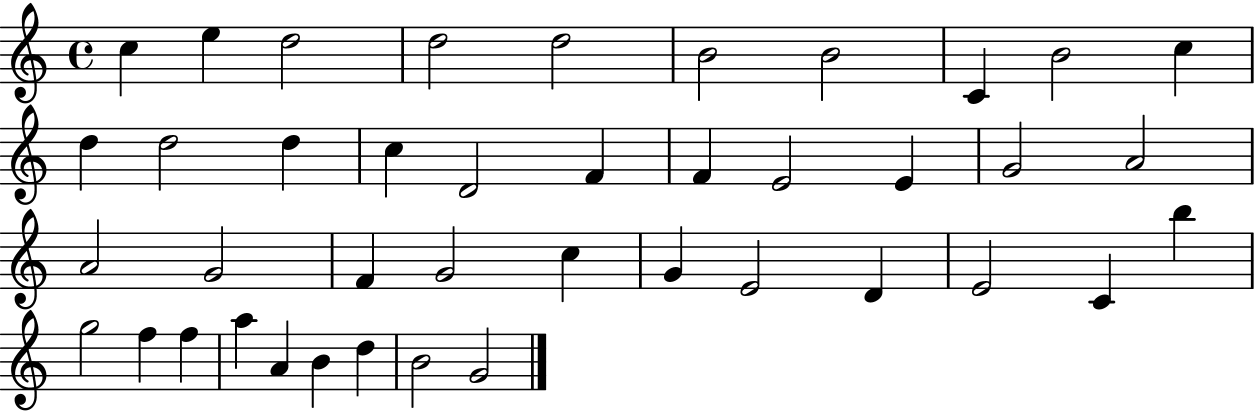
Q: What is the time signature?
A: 4/4